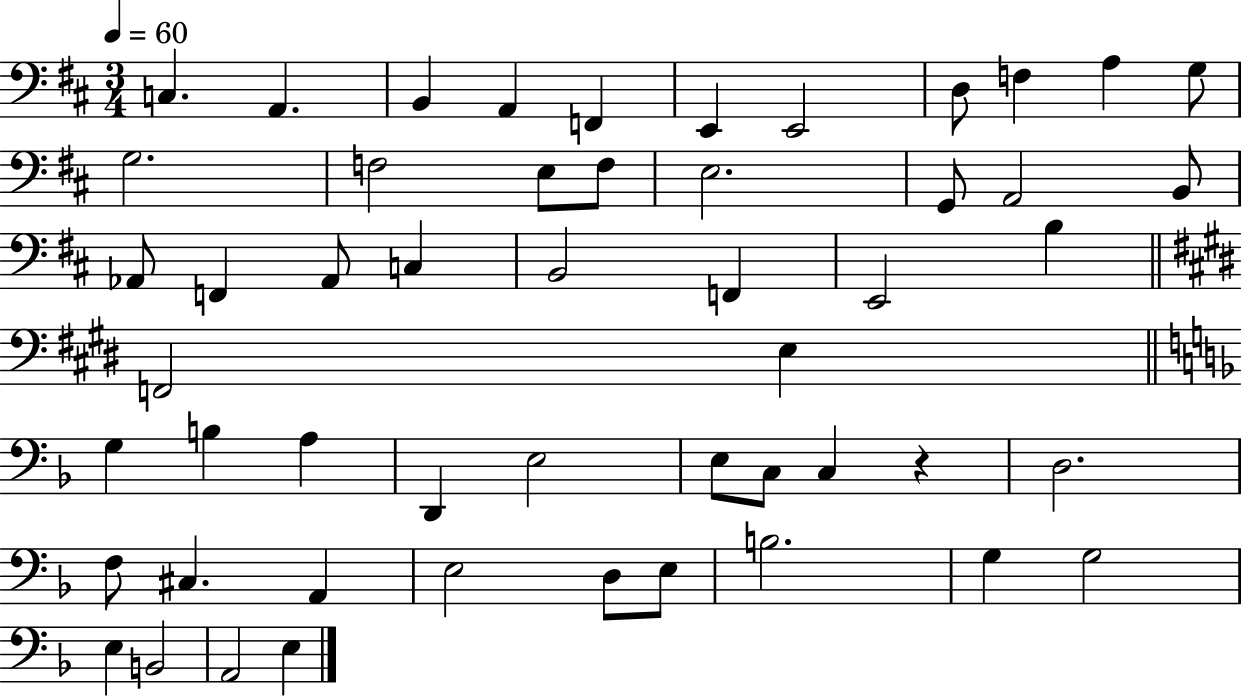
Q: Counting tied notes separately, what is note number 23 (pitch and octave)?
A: C3